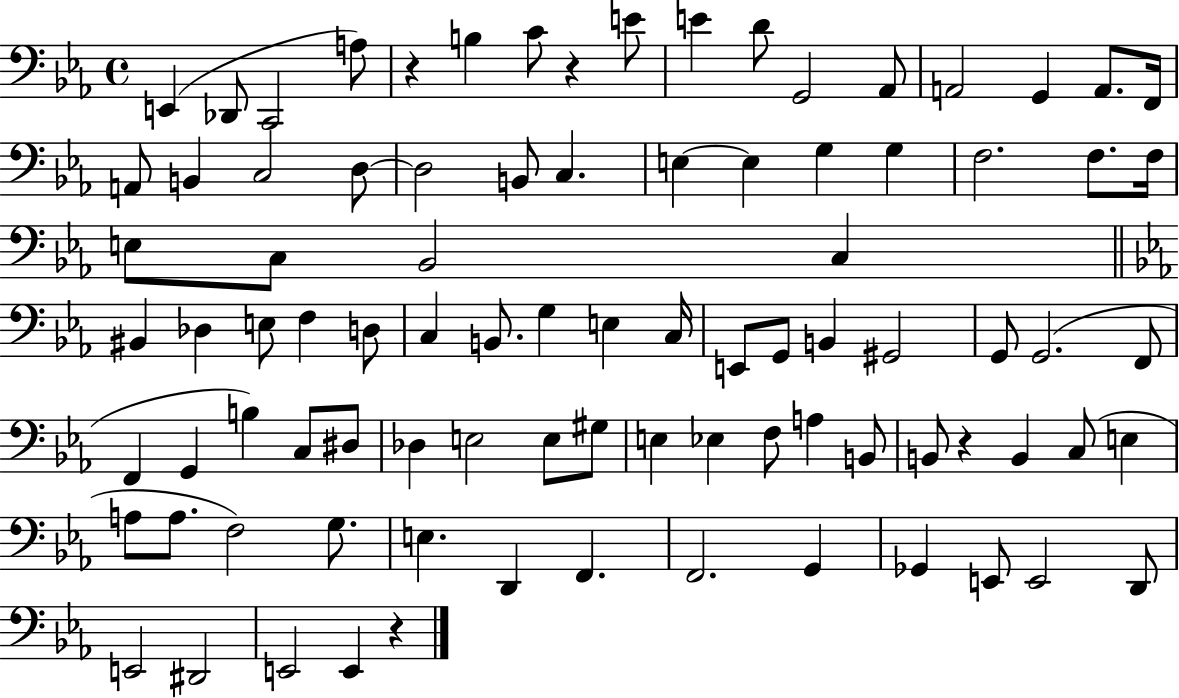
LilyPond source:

{
  \clef bass
  \time 4/4
  \defaultTimeSignature
  \key ees \major
  e,4( des,8 c,2 a8) | r4 b4 c'8 r4 e'8 | e'4 d'8 g,2 aes,8 | a,2 g,4 a,8. f,16 | \break a,8 b,4 c2 d8~ | d2 b,8 c4. | e4~ e4 g4 g4 | f2. f8. f16 | \break e8 c8 bes,2 c4 | \bar "||" \break \key c \minor bis,4 des4 e8 f4 d8 | c4 b,8. g4 e4 c16 | e,8 g,8 b,4 gis,2 | g,8 g,2.( f,8 | \break f,4 g,4 b4) c8 dis8 | des4 e2 e8 gis8 | e4 ees4 f8 a4 b,8 | b,8 r4 b,4 c8( e4 | \break a8 a8. f2) g8. | e4. d,4 f,4. | f,2. g,4 | ges,4 e,8 e,2 d,8 | \break e,2 dis,2 | e,2 e,4 r4 | \bar "|."
}